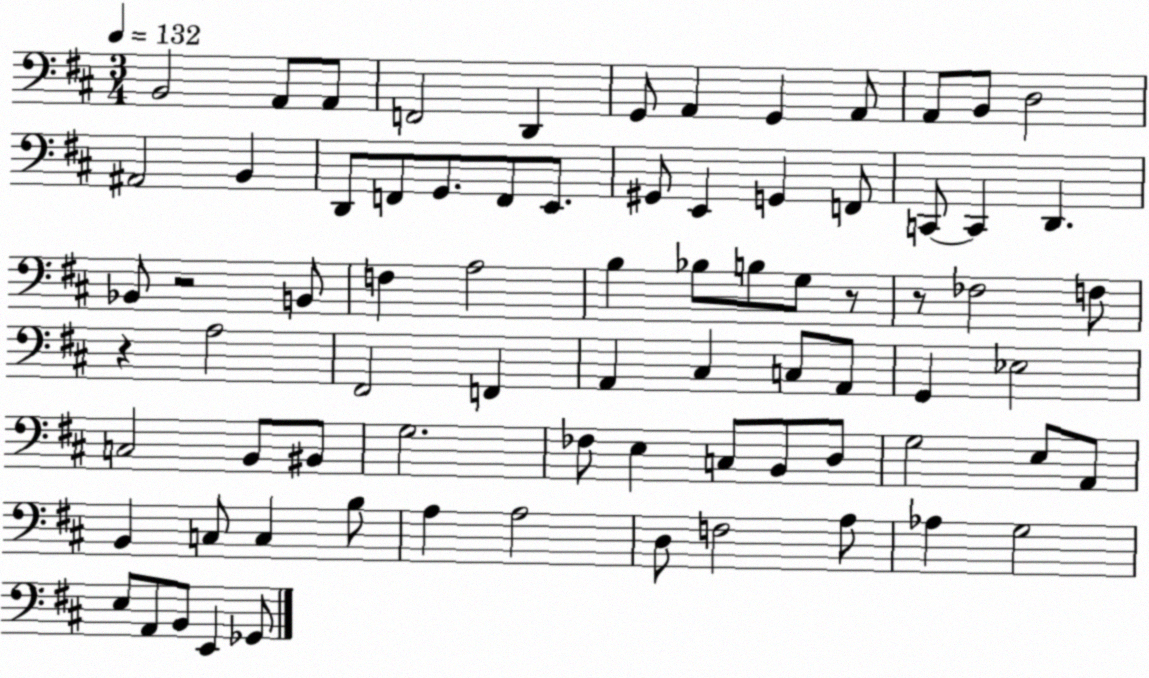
X:1
T:
M:3/4
L:1/8
Q:1/4=132
K:D clef=bass
B,,4 A,, A,, | =F,,4 D,,2 | G,, A,,2 G,,2 A,, | A,, B,, D,4 |
^A,,4 B,,2 | D,, =F,, G,,3/2 =F,, E,,3/2 | ^G,, E,,2 =G,,2 =F,, | =C,,- =C,,2 D,,3 |
_B,, z4 =B,, | =F,2 A,4 | B,2 _B, =B, G, z | z _F,4 =F, |
z2 A,4 | F,,4 =F,,2 | A,,2 C,2 =C, A,, | G,,2 _E,4 |
=C,4 B,, ^B,, | G,6 | _F, E,2 =C, B,, D, | G,4 E, A,, |
B,,2 =C, =C,2 B, | A,2 A,4 | D, =F,4 A, | _A,2 G,4 |
E, A,, B,, E,,2 _G,, |]